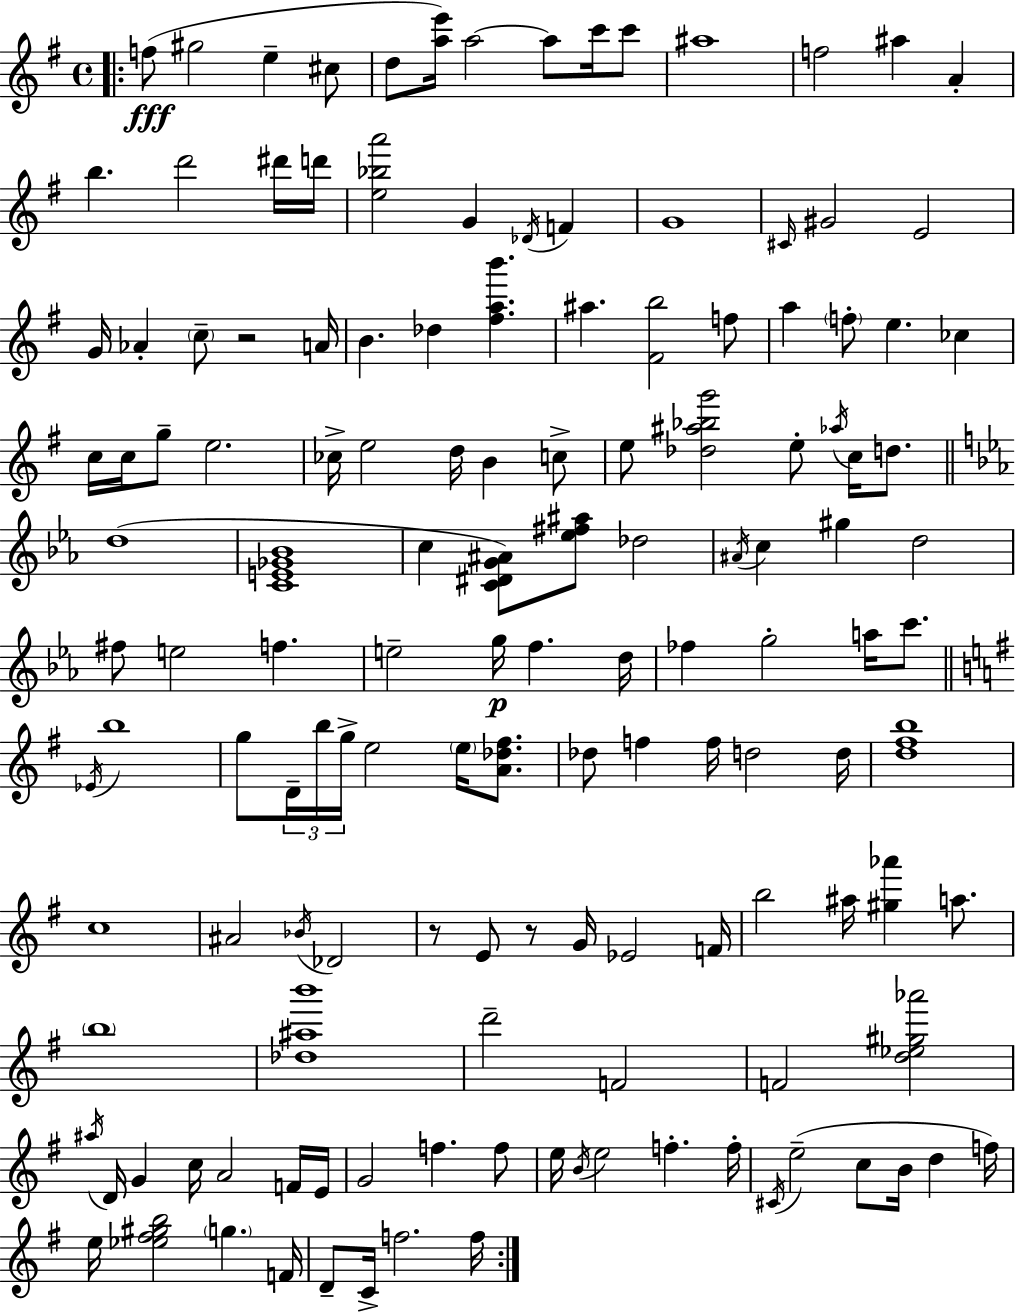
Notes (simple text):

F5/e G#5/h E5/q C#5/e D5/e [A5,E6]/s A5/h A5/e C6/s C6/e A#5/w F5/h A#5/q A4/q B5/q. D6/h D#6/s D6/s [E5,Bb5,A6]/h G4/q {Db4/s} F4/q G4/w {C#4/s} G#4/h E4/h G4/s Ab4/q C5/e R/h A4/s B4/q. Db5/q [F#5,A5,B6]/q. A#5/q. [F#4,B5]/h F5/e A5/q F5/e E5/q. Cb5/q C5/s C5/s G5/e E5/h. Cb5/s E5/h D5/s B4/q C5/e E5/e [Db5,A#5,Bb5,G6]/h E5/e {Ab5/s} C5/s D5/e. D5/w [C4,E4,Gb4,Bb4]/w C5/q [C4,D#4,G4,A#4]/e [Eb5,F#5,A#5]/e Db5/h {A#4/s} C5/q G#5/q D5/h F#5/e E5/h F5/q. E5/h G5/s F5/q. D5/s Fb5/q G5/h A5/s C6/e. {Eb4/s} B5/w G5/e 3(D4/s B5/s G5/s) E5/h E5/s [A4,Db5,F#5]/e. Db5/e F5/q F5/s D5/h D5/s [D5,F#5,B5]/w C5/w A#4/h {Bb4/s} Db4/h R/e E4/e R/e G4/s Eb4/h F4/s B5/h A#5/s [G#5,Ab6]/q A5/e. B5/w [Db5,A#5,B6]/w D6/h F4/h F4/h [D5,Eb5,G#5,Ab6]/h {A#5/s} D4/s G4/q C5/s A4/h F4/s E4/s G4/h F5/q. F5/e E5/s {B4/s} E5/h F5/q. F5/s {C#4/s} E5/h C5/e B4/s D5/q F5/s E5/s [Eb5,F#5,G#5,B5]/h G5/q. F4/s D4/e C4/s F5/h. F5/s